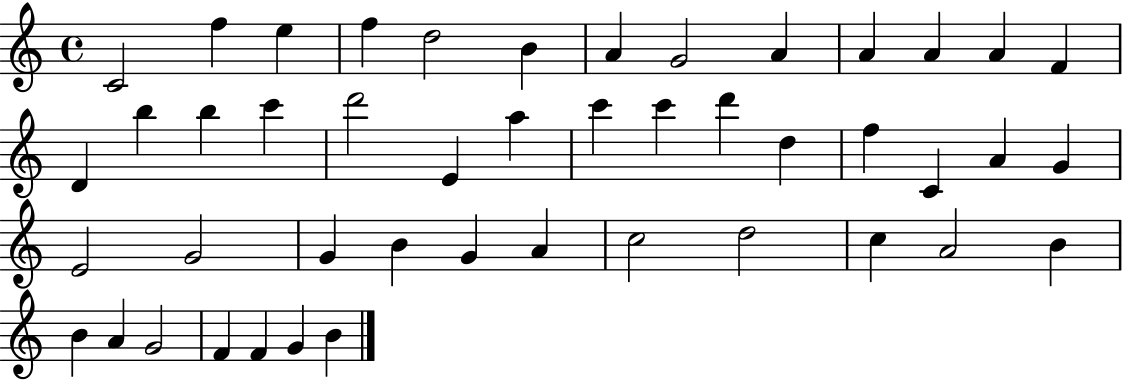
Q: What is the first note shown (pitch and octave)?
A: C4